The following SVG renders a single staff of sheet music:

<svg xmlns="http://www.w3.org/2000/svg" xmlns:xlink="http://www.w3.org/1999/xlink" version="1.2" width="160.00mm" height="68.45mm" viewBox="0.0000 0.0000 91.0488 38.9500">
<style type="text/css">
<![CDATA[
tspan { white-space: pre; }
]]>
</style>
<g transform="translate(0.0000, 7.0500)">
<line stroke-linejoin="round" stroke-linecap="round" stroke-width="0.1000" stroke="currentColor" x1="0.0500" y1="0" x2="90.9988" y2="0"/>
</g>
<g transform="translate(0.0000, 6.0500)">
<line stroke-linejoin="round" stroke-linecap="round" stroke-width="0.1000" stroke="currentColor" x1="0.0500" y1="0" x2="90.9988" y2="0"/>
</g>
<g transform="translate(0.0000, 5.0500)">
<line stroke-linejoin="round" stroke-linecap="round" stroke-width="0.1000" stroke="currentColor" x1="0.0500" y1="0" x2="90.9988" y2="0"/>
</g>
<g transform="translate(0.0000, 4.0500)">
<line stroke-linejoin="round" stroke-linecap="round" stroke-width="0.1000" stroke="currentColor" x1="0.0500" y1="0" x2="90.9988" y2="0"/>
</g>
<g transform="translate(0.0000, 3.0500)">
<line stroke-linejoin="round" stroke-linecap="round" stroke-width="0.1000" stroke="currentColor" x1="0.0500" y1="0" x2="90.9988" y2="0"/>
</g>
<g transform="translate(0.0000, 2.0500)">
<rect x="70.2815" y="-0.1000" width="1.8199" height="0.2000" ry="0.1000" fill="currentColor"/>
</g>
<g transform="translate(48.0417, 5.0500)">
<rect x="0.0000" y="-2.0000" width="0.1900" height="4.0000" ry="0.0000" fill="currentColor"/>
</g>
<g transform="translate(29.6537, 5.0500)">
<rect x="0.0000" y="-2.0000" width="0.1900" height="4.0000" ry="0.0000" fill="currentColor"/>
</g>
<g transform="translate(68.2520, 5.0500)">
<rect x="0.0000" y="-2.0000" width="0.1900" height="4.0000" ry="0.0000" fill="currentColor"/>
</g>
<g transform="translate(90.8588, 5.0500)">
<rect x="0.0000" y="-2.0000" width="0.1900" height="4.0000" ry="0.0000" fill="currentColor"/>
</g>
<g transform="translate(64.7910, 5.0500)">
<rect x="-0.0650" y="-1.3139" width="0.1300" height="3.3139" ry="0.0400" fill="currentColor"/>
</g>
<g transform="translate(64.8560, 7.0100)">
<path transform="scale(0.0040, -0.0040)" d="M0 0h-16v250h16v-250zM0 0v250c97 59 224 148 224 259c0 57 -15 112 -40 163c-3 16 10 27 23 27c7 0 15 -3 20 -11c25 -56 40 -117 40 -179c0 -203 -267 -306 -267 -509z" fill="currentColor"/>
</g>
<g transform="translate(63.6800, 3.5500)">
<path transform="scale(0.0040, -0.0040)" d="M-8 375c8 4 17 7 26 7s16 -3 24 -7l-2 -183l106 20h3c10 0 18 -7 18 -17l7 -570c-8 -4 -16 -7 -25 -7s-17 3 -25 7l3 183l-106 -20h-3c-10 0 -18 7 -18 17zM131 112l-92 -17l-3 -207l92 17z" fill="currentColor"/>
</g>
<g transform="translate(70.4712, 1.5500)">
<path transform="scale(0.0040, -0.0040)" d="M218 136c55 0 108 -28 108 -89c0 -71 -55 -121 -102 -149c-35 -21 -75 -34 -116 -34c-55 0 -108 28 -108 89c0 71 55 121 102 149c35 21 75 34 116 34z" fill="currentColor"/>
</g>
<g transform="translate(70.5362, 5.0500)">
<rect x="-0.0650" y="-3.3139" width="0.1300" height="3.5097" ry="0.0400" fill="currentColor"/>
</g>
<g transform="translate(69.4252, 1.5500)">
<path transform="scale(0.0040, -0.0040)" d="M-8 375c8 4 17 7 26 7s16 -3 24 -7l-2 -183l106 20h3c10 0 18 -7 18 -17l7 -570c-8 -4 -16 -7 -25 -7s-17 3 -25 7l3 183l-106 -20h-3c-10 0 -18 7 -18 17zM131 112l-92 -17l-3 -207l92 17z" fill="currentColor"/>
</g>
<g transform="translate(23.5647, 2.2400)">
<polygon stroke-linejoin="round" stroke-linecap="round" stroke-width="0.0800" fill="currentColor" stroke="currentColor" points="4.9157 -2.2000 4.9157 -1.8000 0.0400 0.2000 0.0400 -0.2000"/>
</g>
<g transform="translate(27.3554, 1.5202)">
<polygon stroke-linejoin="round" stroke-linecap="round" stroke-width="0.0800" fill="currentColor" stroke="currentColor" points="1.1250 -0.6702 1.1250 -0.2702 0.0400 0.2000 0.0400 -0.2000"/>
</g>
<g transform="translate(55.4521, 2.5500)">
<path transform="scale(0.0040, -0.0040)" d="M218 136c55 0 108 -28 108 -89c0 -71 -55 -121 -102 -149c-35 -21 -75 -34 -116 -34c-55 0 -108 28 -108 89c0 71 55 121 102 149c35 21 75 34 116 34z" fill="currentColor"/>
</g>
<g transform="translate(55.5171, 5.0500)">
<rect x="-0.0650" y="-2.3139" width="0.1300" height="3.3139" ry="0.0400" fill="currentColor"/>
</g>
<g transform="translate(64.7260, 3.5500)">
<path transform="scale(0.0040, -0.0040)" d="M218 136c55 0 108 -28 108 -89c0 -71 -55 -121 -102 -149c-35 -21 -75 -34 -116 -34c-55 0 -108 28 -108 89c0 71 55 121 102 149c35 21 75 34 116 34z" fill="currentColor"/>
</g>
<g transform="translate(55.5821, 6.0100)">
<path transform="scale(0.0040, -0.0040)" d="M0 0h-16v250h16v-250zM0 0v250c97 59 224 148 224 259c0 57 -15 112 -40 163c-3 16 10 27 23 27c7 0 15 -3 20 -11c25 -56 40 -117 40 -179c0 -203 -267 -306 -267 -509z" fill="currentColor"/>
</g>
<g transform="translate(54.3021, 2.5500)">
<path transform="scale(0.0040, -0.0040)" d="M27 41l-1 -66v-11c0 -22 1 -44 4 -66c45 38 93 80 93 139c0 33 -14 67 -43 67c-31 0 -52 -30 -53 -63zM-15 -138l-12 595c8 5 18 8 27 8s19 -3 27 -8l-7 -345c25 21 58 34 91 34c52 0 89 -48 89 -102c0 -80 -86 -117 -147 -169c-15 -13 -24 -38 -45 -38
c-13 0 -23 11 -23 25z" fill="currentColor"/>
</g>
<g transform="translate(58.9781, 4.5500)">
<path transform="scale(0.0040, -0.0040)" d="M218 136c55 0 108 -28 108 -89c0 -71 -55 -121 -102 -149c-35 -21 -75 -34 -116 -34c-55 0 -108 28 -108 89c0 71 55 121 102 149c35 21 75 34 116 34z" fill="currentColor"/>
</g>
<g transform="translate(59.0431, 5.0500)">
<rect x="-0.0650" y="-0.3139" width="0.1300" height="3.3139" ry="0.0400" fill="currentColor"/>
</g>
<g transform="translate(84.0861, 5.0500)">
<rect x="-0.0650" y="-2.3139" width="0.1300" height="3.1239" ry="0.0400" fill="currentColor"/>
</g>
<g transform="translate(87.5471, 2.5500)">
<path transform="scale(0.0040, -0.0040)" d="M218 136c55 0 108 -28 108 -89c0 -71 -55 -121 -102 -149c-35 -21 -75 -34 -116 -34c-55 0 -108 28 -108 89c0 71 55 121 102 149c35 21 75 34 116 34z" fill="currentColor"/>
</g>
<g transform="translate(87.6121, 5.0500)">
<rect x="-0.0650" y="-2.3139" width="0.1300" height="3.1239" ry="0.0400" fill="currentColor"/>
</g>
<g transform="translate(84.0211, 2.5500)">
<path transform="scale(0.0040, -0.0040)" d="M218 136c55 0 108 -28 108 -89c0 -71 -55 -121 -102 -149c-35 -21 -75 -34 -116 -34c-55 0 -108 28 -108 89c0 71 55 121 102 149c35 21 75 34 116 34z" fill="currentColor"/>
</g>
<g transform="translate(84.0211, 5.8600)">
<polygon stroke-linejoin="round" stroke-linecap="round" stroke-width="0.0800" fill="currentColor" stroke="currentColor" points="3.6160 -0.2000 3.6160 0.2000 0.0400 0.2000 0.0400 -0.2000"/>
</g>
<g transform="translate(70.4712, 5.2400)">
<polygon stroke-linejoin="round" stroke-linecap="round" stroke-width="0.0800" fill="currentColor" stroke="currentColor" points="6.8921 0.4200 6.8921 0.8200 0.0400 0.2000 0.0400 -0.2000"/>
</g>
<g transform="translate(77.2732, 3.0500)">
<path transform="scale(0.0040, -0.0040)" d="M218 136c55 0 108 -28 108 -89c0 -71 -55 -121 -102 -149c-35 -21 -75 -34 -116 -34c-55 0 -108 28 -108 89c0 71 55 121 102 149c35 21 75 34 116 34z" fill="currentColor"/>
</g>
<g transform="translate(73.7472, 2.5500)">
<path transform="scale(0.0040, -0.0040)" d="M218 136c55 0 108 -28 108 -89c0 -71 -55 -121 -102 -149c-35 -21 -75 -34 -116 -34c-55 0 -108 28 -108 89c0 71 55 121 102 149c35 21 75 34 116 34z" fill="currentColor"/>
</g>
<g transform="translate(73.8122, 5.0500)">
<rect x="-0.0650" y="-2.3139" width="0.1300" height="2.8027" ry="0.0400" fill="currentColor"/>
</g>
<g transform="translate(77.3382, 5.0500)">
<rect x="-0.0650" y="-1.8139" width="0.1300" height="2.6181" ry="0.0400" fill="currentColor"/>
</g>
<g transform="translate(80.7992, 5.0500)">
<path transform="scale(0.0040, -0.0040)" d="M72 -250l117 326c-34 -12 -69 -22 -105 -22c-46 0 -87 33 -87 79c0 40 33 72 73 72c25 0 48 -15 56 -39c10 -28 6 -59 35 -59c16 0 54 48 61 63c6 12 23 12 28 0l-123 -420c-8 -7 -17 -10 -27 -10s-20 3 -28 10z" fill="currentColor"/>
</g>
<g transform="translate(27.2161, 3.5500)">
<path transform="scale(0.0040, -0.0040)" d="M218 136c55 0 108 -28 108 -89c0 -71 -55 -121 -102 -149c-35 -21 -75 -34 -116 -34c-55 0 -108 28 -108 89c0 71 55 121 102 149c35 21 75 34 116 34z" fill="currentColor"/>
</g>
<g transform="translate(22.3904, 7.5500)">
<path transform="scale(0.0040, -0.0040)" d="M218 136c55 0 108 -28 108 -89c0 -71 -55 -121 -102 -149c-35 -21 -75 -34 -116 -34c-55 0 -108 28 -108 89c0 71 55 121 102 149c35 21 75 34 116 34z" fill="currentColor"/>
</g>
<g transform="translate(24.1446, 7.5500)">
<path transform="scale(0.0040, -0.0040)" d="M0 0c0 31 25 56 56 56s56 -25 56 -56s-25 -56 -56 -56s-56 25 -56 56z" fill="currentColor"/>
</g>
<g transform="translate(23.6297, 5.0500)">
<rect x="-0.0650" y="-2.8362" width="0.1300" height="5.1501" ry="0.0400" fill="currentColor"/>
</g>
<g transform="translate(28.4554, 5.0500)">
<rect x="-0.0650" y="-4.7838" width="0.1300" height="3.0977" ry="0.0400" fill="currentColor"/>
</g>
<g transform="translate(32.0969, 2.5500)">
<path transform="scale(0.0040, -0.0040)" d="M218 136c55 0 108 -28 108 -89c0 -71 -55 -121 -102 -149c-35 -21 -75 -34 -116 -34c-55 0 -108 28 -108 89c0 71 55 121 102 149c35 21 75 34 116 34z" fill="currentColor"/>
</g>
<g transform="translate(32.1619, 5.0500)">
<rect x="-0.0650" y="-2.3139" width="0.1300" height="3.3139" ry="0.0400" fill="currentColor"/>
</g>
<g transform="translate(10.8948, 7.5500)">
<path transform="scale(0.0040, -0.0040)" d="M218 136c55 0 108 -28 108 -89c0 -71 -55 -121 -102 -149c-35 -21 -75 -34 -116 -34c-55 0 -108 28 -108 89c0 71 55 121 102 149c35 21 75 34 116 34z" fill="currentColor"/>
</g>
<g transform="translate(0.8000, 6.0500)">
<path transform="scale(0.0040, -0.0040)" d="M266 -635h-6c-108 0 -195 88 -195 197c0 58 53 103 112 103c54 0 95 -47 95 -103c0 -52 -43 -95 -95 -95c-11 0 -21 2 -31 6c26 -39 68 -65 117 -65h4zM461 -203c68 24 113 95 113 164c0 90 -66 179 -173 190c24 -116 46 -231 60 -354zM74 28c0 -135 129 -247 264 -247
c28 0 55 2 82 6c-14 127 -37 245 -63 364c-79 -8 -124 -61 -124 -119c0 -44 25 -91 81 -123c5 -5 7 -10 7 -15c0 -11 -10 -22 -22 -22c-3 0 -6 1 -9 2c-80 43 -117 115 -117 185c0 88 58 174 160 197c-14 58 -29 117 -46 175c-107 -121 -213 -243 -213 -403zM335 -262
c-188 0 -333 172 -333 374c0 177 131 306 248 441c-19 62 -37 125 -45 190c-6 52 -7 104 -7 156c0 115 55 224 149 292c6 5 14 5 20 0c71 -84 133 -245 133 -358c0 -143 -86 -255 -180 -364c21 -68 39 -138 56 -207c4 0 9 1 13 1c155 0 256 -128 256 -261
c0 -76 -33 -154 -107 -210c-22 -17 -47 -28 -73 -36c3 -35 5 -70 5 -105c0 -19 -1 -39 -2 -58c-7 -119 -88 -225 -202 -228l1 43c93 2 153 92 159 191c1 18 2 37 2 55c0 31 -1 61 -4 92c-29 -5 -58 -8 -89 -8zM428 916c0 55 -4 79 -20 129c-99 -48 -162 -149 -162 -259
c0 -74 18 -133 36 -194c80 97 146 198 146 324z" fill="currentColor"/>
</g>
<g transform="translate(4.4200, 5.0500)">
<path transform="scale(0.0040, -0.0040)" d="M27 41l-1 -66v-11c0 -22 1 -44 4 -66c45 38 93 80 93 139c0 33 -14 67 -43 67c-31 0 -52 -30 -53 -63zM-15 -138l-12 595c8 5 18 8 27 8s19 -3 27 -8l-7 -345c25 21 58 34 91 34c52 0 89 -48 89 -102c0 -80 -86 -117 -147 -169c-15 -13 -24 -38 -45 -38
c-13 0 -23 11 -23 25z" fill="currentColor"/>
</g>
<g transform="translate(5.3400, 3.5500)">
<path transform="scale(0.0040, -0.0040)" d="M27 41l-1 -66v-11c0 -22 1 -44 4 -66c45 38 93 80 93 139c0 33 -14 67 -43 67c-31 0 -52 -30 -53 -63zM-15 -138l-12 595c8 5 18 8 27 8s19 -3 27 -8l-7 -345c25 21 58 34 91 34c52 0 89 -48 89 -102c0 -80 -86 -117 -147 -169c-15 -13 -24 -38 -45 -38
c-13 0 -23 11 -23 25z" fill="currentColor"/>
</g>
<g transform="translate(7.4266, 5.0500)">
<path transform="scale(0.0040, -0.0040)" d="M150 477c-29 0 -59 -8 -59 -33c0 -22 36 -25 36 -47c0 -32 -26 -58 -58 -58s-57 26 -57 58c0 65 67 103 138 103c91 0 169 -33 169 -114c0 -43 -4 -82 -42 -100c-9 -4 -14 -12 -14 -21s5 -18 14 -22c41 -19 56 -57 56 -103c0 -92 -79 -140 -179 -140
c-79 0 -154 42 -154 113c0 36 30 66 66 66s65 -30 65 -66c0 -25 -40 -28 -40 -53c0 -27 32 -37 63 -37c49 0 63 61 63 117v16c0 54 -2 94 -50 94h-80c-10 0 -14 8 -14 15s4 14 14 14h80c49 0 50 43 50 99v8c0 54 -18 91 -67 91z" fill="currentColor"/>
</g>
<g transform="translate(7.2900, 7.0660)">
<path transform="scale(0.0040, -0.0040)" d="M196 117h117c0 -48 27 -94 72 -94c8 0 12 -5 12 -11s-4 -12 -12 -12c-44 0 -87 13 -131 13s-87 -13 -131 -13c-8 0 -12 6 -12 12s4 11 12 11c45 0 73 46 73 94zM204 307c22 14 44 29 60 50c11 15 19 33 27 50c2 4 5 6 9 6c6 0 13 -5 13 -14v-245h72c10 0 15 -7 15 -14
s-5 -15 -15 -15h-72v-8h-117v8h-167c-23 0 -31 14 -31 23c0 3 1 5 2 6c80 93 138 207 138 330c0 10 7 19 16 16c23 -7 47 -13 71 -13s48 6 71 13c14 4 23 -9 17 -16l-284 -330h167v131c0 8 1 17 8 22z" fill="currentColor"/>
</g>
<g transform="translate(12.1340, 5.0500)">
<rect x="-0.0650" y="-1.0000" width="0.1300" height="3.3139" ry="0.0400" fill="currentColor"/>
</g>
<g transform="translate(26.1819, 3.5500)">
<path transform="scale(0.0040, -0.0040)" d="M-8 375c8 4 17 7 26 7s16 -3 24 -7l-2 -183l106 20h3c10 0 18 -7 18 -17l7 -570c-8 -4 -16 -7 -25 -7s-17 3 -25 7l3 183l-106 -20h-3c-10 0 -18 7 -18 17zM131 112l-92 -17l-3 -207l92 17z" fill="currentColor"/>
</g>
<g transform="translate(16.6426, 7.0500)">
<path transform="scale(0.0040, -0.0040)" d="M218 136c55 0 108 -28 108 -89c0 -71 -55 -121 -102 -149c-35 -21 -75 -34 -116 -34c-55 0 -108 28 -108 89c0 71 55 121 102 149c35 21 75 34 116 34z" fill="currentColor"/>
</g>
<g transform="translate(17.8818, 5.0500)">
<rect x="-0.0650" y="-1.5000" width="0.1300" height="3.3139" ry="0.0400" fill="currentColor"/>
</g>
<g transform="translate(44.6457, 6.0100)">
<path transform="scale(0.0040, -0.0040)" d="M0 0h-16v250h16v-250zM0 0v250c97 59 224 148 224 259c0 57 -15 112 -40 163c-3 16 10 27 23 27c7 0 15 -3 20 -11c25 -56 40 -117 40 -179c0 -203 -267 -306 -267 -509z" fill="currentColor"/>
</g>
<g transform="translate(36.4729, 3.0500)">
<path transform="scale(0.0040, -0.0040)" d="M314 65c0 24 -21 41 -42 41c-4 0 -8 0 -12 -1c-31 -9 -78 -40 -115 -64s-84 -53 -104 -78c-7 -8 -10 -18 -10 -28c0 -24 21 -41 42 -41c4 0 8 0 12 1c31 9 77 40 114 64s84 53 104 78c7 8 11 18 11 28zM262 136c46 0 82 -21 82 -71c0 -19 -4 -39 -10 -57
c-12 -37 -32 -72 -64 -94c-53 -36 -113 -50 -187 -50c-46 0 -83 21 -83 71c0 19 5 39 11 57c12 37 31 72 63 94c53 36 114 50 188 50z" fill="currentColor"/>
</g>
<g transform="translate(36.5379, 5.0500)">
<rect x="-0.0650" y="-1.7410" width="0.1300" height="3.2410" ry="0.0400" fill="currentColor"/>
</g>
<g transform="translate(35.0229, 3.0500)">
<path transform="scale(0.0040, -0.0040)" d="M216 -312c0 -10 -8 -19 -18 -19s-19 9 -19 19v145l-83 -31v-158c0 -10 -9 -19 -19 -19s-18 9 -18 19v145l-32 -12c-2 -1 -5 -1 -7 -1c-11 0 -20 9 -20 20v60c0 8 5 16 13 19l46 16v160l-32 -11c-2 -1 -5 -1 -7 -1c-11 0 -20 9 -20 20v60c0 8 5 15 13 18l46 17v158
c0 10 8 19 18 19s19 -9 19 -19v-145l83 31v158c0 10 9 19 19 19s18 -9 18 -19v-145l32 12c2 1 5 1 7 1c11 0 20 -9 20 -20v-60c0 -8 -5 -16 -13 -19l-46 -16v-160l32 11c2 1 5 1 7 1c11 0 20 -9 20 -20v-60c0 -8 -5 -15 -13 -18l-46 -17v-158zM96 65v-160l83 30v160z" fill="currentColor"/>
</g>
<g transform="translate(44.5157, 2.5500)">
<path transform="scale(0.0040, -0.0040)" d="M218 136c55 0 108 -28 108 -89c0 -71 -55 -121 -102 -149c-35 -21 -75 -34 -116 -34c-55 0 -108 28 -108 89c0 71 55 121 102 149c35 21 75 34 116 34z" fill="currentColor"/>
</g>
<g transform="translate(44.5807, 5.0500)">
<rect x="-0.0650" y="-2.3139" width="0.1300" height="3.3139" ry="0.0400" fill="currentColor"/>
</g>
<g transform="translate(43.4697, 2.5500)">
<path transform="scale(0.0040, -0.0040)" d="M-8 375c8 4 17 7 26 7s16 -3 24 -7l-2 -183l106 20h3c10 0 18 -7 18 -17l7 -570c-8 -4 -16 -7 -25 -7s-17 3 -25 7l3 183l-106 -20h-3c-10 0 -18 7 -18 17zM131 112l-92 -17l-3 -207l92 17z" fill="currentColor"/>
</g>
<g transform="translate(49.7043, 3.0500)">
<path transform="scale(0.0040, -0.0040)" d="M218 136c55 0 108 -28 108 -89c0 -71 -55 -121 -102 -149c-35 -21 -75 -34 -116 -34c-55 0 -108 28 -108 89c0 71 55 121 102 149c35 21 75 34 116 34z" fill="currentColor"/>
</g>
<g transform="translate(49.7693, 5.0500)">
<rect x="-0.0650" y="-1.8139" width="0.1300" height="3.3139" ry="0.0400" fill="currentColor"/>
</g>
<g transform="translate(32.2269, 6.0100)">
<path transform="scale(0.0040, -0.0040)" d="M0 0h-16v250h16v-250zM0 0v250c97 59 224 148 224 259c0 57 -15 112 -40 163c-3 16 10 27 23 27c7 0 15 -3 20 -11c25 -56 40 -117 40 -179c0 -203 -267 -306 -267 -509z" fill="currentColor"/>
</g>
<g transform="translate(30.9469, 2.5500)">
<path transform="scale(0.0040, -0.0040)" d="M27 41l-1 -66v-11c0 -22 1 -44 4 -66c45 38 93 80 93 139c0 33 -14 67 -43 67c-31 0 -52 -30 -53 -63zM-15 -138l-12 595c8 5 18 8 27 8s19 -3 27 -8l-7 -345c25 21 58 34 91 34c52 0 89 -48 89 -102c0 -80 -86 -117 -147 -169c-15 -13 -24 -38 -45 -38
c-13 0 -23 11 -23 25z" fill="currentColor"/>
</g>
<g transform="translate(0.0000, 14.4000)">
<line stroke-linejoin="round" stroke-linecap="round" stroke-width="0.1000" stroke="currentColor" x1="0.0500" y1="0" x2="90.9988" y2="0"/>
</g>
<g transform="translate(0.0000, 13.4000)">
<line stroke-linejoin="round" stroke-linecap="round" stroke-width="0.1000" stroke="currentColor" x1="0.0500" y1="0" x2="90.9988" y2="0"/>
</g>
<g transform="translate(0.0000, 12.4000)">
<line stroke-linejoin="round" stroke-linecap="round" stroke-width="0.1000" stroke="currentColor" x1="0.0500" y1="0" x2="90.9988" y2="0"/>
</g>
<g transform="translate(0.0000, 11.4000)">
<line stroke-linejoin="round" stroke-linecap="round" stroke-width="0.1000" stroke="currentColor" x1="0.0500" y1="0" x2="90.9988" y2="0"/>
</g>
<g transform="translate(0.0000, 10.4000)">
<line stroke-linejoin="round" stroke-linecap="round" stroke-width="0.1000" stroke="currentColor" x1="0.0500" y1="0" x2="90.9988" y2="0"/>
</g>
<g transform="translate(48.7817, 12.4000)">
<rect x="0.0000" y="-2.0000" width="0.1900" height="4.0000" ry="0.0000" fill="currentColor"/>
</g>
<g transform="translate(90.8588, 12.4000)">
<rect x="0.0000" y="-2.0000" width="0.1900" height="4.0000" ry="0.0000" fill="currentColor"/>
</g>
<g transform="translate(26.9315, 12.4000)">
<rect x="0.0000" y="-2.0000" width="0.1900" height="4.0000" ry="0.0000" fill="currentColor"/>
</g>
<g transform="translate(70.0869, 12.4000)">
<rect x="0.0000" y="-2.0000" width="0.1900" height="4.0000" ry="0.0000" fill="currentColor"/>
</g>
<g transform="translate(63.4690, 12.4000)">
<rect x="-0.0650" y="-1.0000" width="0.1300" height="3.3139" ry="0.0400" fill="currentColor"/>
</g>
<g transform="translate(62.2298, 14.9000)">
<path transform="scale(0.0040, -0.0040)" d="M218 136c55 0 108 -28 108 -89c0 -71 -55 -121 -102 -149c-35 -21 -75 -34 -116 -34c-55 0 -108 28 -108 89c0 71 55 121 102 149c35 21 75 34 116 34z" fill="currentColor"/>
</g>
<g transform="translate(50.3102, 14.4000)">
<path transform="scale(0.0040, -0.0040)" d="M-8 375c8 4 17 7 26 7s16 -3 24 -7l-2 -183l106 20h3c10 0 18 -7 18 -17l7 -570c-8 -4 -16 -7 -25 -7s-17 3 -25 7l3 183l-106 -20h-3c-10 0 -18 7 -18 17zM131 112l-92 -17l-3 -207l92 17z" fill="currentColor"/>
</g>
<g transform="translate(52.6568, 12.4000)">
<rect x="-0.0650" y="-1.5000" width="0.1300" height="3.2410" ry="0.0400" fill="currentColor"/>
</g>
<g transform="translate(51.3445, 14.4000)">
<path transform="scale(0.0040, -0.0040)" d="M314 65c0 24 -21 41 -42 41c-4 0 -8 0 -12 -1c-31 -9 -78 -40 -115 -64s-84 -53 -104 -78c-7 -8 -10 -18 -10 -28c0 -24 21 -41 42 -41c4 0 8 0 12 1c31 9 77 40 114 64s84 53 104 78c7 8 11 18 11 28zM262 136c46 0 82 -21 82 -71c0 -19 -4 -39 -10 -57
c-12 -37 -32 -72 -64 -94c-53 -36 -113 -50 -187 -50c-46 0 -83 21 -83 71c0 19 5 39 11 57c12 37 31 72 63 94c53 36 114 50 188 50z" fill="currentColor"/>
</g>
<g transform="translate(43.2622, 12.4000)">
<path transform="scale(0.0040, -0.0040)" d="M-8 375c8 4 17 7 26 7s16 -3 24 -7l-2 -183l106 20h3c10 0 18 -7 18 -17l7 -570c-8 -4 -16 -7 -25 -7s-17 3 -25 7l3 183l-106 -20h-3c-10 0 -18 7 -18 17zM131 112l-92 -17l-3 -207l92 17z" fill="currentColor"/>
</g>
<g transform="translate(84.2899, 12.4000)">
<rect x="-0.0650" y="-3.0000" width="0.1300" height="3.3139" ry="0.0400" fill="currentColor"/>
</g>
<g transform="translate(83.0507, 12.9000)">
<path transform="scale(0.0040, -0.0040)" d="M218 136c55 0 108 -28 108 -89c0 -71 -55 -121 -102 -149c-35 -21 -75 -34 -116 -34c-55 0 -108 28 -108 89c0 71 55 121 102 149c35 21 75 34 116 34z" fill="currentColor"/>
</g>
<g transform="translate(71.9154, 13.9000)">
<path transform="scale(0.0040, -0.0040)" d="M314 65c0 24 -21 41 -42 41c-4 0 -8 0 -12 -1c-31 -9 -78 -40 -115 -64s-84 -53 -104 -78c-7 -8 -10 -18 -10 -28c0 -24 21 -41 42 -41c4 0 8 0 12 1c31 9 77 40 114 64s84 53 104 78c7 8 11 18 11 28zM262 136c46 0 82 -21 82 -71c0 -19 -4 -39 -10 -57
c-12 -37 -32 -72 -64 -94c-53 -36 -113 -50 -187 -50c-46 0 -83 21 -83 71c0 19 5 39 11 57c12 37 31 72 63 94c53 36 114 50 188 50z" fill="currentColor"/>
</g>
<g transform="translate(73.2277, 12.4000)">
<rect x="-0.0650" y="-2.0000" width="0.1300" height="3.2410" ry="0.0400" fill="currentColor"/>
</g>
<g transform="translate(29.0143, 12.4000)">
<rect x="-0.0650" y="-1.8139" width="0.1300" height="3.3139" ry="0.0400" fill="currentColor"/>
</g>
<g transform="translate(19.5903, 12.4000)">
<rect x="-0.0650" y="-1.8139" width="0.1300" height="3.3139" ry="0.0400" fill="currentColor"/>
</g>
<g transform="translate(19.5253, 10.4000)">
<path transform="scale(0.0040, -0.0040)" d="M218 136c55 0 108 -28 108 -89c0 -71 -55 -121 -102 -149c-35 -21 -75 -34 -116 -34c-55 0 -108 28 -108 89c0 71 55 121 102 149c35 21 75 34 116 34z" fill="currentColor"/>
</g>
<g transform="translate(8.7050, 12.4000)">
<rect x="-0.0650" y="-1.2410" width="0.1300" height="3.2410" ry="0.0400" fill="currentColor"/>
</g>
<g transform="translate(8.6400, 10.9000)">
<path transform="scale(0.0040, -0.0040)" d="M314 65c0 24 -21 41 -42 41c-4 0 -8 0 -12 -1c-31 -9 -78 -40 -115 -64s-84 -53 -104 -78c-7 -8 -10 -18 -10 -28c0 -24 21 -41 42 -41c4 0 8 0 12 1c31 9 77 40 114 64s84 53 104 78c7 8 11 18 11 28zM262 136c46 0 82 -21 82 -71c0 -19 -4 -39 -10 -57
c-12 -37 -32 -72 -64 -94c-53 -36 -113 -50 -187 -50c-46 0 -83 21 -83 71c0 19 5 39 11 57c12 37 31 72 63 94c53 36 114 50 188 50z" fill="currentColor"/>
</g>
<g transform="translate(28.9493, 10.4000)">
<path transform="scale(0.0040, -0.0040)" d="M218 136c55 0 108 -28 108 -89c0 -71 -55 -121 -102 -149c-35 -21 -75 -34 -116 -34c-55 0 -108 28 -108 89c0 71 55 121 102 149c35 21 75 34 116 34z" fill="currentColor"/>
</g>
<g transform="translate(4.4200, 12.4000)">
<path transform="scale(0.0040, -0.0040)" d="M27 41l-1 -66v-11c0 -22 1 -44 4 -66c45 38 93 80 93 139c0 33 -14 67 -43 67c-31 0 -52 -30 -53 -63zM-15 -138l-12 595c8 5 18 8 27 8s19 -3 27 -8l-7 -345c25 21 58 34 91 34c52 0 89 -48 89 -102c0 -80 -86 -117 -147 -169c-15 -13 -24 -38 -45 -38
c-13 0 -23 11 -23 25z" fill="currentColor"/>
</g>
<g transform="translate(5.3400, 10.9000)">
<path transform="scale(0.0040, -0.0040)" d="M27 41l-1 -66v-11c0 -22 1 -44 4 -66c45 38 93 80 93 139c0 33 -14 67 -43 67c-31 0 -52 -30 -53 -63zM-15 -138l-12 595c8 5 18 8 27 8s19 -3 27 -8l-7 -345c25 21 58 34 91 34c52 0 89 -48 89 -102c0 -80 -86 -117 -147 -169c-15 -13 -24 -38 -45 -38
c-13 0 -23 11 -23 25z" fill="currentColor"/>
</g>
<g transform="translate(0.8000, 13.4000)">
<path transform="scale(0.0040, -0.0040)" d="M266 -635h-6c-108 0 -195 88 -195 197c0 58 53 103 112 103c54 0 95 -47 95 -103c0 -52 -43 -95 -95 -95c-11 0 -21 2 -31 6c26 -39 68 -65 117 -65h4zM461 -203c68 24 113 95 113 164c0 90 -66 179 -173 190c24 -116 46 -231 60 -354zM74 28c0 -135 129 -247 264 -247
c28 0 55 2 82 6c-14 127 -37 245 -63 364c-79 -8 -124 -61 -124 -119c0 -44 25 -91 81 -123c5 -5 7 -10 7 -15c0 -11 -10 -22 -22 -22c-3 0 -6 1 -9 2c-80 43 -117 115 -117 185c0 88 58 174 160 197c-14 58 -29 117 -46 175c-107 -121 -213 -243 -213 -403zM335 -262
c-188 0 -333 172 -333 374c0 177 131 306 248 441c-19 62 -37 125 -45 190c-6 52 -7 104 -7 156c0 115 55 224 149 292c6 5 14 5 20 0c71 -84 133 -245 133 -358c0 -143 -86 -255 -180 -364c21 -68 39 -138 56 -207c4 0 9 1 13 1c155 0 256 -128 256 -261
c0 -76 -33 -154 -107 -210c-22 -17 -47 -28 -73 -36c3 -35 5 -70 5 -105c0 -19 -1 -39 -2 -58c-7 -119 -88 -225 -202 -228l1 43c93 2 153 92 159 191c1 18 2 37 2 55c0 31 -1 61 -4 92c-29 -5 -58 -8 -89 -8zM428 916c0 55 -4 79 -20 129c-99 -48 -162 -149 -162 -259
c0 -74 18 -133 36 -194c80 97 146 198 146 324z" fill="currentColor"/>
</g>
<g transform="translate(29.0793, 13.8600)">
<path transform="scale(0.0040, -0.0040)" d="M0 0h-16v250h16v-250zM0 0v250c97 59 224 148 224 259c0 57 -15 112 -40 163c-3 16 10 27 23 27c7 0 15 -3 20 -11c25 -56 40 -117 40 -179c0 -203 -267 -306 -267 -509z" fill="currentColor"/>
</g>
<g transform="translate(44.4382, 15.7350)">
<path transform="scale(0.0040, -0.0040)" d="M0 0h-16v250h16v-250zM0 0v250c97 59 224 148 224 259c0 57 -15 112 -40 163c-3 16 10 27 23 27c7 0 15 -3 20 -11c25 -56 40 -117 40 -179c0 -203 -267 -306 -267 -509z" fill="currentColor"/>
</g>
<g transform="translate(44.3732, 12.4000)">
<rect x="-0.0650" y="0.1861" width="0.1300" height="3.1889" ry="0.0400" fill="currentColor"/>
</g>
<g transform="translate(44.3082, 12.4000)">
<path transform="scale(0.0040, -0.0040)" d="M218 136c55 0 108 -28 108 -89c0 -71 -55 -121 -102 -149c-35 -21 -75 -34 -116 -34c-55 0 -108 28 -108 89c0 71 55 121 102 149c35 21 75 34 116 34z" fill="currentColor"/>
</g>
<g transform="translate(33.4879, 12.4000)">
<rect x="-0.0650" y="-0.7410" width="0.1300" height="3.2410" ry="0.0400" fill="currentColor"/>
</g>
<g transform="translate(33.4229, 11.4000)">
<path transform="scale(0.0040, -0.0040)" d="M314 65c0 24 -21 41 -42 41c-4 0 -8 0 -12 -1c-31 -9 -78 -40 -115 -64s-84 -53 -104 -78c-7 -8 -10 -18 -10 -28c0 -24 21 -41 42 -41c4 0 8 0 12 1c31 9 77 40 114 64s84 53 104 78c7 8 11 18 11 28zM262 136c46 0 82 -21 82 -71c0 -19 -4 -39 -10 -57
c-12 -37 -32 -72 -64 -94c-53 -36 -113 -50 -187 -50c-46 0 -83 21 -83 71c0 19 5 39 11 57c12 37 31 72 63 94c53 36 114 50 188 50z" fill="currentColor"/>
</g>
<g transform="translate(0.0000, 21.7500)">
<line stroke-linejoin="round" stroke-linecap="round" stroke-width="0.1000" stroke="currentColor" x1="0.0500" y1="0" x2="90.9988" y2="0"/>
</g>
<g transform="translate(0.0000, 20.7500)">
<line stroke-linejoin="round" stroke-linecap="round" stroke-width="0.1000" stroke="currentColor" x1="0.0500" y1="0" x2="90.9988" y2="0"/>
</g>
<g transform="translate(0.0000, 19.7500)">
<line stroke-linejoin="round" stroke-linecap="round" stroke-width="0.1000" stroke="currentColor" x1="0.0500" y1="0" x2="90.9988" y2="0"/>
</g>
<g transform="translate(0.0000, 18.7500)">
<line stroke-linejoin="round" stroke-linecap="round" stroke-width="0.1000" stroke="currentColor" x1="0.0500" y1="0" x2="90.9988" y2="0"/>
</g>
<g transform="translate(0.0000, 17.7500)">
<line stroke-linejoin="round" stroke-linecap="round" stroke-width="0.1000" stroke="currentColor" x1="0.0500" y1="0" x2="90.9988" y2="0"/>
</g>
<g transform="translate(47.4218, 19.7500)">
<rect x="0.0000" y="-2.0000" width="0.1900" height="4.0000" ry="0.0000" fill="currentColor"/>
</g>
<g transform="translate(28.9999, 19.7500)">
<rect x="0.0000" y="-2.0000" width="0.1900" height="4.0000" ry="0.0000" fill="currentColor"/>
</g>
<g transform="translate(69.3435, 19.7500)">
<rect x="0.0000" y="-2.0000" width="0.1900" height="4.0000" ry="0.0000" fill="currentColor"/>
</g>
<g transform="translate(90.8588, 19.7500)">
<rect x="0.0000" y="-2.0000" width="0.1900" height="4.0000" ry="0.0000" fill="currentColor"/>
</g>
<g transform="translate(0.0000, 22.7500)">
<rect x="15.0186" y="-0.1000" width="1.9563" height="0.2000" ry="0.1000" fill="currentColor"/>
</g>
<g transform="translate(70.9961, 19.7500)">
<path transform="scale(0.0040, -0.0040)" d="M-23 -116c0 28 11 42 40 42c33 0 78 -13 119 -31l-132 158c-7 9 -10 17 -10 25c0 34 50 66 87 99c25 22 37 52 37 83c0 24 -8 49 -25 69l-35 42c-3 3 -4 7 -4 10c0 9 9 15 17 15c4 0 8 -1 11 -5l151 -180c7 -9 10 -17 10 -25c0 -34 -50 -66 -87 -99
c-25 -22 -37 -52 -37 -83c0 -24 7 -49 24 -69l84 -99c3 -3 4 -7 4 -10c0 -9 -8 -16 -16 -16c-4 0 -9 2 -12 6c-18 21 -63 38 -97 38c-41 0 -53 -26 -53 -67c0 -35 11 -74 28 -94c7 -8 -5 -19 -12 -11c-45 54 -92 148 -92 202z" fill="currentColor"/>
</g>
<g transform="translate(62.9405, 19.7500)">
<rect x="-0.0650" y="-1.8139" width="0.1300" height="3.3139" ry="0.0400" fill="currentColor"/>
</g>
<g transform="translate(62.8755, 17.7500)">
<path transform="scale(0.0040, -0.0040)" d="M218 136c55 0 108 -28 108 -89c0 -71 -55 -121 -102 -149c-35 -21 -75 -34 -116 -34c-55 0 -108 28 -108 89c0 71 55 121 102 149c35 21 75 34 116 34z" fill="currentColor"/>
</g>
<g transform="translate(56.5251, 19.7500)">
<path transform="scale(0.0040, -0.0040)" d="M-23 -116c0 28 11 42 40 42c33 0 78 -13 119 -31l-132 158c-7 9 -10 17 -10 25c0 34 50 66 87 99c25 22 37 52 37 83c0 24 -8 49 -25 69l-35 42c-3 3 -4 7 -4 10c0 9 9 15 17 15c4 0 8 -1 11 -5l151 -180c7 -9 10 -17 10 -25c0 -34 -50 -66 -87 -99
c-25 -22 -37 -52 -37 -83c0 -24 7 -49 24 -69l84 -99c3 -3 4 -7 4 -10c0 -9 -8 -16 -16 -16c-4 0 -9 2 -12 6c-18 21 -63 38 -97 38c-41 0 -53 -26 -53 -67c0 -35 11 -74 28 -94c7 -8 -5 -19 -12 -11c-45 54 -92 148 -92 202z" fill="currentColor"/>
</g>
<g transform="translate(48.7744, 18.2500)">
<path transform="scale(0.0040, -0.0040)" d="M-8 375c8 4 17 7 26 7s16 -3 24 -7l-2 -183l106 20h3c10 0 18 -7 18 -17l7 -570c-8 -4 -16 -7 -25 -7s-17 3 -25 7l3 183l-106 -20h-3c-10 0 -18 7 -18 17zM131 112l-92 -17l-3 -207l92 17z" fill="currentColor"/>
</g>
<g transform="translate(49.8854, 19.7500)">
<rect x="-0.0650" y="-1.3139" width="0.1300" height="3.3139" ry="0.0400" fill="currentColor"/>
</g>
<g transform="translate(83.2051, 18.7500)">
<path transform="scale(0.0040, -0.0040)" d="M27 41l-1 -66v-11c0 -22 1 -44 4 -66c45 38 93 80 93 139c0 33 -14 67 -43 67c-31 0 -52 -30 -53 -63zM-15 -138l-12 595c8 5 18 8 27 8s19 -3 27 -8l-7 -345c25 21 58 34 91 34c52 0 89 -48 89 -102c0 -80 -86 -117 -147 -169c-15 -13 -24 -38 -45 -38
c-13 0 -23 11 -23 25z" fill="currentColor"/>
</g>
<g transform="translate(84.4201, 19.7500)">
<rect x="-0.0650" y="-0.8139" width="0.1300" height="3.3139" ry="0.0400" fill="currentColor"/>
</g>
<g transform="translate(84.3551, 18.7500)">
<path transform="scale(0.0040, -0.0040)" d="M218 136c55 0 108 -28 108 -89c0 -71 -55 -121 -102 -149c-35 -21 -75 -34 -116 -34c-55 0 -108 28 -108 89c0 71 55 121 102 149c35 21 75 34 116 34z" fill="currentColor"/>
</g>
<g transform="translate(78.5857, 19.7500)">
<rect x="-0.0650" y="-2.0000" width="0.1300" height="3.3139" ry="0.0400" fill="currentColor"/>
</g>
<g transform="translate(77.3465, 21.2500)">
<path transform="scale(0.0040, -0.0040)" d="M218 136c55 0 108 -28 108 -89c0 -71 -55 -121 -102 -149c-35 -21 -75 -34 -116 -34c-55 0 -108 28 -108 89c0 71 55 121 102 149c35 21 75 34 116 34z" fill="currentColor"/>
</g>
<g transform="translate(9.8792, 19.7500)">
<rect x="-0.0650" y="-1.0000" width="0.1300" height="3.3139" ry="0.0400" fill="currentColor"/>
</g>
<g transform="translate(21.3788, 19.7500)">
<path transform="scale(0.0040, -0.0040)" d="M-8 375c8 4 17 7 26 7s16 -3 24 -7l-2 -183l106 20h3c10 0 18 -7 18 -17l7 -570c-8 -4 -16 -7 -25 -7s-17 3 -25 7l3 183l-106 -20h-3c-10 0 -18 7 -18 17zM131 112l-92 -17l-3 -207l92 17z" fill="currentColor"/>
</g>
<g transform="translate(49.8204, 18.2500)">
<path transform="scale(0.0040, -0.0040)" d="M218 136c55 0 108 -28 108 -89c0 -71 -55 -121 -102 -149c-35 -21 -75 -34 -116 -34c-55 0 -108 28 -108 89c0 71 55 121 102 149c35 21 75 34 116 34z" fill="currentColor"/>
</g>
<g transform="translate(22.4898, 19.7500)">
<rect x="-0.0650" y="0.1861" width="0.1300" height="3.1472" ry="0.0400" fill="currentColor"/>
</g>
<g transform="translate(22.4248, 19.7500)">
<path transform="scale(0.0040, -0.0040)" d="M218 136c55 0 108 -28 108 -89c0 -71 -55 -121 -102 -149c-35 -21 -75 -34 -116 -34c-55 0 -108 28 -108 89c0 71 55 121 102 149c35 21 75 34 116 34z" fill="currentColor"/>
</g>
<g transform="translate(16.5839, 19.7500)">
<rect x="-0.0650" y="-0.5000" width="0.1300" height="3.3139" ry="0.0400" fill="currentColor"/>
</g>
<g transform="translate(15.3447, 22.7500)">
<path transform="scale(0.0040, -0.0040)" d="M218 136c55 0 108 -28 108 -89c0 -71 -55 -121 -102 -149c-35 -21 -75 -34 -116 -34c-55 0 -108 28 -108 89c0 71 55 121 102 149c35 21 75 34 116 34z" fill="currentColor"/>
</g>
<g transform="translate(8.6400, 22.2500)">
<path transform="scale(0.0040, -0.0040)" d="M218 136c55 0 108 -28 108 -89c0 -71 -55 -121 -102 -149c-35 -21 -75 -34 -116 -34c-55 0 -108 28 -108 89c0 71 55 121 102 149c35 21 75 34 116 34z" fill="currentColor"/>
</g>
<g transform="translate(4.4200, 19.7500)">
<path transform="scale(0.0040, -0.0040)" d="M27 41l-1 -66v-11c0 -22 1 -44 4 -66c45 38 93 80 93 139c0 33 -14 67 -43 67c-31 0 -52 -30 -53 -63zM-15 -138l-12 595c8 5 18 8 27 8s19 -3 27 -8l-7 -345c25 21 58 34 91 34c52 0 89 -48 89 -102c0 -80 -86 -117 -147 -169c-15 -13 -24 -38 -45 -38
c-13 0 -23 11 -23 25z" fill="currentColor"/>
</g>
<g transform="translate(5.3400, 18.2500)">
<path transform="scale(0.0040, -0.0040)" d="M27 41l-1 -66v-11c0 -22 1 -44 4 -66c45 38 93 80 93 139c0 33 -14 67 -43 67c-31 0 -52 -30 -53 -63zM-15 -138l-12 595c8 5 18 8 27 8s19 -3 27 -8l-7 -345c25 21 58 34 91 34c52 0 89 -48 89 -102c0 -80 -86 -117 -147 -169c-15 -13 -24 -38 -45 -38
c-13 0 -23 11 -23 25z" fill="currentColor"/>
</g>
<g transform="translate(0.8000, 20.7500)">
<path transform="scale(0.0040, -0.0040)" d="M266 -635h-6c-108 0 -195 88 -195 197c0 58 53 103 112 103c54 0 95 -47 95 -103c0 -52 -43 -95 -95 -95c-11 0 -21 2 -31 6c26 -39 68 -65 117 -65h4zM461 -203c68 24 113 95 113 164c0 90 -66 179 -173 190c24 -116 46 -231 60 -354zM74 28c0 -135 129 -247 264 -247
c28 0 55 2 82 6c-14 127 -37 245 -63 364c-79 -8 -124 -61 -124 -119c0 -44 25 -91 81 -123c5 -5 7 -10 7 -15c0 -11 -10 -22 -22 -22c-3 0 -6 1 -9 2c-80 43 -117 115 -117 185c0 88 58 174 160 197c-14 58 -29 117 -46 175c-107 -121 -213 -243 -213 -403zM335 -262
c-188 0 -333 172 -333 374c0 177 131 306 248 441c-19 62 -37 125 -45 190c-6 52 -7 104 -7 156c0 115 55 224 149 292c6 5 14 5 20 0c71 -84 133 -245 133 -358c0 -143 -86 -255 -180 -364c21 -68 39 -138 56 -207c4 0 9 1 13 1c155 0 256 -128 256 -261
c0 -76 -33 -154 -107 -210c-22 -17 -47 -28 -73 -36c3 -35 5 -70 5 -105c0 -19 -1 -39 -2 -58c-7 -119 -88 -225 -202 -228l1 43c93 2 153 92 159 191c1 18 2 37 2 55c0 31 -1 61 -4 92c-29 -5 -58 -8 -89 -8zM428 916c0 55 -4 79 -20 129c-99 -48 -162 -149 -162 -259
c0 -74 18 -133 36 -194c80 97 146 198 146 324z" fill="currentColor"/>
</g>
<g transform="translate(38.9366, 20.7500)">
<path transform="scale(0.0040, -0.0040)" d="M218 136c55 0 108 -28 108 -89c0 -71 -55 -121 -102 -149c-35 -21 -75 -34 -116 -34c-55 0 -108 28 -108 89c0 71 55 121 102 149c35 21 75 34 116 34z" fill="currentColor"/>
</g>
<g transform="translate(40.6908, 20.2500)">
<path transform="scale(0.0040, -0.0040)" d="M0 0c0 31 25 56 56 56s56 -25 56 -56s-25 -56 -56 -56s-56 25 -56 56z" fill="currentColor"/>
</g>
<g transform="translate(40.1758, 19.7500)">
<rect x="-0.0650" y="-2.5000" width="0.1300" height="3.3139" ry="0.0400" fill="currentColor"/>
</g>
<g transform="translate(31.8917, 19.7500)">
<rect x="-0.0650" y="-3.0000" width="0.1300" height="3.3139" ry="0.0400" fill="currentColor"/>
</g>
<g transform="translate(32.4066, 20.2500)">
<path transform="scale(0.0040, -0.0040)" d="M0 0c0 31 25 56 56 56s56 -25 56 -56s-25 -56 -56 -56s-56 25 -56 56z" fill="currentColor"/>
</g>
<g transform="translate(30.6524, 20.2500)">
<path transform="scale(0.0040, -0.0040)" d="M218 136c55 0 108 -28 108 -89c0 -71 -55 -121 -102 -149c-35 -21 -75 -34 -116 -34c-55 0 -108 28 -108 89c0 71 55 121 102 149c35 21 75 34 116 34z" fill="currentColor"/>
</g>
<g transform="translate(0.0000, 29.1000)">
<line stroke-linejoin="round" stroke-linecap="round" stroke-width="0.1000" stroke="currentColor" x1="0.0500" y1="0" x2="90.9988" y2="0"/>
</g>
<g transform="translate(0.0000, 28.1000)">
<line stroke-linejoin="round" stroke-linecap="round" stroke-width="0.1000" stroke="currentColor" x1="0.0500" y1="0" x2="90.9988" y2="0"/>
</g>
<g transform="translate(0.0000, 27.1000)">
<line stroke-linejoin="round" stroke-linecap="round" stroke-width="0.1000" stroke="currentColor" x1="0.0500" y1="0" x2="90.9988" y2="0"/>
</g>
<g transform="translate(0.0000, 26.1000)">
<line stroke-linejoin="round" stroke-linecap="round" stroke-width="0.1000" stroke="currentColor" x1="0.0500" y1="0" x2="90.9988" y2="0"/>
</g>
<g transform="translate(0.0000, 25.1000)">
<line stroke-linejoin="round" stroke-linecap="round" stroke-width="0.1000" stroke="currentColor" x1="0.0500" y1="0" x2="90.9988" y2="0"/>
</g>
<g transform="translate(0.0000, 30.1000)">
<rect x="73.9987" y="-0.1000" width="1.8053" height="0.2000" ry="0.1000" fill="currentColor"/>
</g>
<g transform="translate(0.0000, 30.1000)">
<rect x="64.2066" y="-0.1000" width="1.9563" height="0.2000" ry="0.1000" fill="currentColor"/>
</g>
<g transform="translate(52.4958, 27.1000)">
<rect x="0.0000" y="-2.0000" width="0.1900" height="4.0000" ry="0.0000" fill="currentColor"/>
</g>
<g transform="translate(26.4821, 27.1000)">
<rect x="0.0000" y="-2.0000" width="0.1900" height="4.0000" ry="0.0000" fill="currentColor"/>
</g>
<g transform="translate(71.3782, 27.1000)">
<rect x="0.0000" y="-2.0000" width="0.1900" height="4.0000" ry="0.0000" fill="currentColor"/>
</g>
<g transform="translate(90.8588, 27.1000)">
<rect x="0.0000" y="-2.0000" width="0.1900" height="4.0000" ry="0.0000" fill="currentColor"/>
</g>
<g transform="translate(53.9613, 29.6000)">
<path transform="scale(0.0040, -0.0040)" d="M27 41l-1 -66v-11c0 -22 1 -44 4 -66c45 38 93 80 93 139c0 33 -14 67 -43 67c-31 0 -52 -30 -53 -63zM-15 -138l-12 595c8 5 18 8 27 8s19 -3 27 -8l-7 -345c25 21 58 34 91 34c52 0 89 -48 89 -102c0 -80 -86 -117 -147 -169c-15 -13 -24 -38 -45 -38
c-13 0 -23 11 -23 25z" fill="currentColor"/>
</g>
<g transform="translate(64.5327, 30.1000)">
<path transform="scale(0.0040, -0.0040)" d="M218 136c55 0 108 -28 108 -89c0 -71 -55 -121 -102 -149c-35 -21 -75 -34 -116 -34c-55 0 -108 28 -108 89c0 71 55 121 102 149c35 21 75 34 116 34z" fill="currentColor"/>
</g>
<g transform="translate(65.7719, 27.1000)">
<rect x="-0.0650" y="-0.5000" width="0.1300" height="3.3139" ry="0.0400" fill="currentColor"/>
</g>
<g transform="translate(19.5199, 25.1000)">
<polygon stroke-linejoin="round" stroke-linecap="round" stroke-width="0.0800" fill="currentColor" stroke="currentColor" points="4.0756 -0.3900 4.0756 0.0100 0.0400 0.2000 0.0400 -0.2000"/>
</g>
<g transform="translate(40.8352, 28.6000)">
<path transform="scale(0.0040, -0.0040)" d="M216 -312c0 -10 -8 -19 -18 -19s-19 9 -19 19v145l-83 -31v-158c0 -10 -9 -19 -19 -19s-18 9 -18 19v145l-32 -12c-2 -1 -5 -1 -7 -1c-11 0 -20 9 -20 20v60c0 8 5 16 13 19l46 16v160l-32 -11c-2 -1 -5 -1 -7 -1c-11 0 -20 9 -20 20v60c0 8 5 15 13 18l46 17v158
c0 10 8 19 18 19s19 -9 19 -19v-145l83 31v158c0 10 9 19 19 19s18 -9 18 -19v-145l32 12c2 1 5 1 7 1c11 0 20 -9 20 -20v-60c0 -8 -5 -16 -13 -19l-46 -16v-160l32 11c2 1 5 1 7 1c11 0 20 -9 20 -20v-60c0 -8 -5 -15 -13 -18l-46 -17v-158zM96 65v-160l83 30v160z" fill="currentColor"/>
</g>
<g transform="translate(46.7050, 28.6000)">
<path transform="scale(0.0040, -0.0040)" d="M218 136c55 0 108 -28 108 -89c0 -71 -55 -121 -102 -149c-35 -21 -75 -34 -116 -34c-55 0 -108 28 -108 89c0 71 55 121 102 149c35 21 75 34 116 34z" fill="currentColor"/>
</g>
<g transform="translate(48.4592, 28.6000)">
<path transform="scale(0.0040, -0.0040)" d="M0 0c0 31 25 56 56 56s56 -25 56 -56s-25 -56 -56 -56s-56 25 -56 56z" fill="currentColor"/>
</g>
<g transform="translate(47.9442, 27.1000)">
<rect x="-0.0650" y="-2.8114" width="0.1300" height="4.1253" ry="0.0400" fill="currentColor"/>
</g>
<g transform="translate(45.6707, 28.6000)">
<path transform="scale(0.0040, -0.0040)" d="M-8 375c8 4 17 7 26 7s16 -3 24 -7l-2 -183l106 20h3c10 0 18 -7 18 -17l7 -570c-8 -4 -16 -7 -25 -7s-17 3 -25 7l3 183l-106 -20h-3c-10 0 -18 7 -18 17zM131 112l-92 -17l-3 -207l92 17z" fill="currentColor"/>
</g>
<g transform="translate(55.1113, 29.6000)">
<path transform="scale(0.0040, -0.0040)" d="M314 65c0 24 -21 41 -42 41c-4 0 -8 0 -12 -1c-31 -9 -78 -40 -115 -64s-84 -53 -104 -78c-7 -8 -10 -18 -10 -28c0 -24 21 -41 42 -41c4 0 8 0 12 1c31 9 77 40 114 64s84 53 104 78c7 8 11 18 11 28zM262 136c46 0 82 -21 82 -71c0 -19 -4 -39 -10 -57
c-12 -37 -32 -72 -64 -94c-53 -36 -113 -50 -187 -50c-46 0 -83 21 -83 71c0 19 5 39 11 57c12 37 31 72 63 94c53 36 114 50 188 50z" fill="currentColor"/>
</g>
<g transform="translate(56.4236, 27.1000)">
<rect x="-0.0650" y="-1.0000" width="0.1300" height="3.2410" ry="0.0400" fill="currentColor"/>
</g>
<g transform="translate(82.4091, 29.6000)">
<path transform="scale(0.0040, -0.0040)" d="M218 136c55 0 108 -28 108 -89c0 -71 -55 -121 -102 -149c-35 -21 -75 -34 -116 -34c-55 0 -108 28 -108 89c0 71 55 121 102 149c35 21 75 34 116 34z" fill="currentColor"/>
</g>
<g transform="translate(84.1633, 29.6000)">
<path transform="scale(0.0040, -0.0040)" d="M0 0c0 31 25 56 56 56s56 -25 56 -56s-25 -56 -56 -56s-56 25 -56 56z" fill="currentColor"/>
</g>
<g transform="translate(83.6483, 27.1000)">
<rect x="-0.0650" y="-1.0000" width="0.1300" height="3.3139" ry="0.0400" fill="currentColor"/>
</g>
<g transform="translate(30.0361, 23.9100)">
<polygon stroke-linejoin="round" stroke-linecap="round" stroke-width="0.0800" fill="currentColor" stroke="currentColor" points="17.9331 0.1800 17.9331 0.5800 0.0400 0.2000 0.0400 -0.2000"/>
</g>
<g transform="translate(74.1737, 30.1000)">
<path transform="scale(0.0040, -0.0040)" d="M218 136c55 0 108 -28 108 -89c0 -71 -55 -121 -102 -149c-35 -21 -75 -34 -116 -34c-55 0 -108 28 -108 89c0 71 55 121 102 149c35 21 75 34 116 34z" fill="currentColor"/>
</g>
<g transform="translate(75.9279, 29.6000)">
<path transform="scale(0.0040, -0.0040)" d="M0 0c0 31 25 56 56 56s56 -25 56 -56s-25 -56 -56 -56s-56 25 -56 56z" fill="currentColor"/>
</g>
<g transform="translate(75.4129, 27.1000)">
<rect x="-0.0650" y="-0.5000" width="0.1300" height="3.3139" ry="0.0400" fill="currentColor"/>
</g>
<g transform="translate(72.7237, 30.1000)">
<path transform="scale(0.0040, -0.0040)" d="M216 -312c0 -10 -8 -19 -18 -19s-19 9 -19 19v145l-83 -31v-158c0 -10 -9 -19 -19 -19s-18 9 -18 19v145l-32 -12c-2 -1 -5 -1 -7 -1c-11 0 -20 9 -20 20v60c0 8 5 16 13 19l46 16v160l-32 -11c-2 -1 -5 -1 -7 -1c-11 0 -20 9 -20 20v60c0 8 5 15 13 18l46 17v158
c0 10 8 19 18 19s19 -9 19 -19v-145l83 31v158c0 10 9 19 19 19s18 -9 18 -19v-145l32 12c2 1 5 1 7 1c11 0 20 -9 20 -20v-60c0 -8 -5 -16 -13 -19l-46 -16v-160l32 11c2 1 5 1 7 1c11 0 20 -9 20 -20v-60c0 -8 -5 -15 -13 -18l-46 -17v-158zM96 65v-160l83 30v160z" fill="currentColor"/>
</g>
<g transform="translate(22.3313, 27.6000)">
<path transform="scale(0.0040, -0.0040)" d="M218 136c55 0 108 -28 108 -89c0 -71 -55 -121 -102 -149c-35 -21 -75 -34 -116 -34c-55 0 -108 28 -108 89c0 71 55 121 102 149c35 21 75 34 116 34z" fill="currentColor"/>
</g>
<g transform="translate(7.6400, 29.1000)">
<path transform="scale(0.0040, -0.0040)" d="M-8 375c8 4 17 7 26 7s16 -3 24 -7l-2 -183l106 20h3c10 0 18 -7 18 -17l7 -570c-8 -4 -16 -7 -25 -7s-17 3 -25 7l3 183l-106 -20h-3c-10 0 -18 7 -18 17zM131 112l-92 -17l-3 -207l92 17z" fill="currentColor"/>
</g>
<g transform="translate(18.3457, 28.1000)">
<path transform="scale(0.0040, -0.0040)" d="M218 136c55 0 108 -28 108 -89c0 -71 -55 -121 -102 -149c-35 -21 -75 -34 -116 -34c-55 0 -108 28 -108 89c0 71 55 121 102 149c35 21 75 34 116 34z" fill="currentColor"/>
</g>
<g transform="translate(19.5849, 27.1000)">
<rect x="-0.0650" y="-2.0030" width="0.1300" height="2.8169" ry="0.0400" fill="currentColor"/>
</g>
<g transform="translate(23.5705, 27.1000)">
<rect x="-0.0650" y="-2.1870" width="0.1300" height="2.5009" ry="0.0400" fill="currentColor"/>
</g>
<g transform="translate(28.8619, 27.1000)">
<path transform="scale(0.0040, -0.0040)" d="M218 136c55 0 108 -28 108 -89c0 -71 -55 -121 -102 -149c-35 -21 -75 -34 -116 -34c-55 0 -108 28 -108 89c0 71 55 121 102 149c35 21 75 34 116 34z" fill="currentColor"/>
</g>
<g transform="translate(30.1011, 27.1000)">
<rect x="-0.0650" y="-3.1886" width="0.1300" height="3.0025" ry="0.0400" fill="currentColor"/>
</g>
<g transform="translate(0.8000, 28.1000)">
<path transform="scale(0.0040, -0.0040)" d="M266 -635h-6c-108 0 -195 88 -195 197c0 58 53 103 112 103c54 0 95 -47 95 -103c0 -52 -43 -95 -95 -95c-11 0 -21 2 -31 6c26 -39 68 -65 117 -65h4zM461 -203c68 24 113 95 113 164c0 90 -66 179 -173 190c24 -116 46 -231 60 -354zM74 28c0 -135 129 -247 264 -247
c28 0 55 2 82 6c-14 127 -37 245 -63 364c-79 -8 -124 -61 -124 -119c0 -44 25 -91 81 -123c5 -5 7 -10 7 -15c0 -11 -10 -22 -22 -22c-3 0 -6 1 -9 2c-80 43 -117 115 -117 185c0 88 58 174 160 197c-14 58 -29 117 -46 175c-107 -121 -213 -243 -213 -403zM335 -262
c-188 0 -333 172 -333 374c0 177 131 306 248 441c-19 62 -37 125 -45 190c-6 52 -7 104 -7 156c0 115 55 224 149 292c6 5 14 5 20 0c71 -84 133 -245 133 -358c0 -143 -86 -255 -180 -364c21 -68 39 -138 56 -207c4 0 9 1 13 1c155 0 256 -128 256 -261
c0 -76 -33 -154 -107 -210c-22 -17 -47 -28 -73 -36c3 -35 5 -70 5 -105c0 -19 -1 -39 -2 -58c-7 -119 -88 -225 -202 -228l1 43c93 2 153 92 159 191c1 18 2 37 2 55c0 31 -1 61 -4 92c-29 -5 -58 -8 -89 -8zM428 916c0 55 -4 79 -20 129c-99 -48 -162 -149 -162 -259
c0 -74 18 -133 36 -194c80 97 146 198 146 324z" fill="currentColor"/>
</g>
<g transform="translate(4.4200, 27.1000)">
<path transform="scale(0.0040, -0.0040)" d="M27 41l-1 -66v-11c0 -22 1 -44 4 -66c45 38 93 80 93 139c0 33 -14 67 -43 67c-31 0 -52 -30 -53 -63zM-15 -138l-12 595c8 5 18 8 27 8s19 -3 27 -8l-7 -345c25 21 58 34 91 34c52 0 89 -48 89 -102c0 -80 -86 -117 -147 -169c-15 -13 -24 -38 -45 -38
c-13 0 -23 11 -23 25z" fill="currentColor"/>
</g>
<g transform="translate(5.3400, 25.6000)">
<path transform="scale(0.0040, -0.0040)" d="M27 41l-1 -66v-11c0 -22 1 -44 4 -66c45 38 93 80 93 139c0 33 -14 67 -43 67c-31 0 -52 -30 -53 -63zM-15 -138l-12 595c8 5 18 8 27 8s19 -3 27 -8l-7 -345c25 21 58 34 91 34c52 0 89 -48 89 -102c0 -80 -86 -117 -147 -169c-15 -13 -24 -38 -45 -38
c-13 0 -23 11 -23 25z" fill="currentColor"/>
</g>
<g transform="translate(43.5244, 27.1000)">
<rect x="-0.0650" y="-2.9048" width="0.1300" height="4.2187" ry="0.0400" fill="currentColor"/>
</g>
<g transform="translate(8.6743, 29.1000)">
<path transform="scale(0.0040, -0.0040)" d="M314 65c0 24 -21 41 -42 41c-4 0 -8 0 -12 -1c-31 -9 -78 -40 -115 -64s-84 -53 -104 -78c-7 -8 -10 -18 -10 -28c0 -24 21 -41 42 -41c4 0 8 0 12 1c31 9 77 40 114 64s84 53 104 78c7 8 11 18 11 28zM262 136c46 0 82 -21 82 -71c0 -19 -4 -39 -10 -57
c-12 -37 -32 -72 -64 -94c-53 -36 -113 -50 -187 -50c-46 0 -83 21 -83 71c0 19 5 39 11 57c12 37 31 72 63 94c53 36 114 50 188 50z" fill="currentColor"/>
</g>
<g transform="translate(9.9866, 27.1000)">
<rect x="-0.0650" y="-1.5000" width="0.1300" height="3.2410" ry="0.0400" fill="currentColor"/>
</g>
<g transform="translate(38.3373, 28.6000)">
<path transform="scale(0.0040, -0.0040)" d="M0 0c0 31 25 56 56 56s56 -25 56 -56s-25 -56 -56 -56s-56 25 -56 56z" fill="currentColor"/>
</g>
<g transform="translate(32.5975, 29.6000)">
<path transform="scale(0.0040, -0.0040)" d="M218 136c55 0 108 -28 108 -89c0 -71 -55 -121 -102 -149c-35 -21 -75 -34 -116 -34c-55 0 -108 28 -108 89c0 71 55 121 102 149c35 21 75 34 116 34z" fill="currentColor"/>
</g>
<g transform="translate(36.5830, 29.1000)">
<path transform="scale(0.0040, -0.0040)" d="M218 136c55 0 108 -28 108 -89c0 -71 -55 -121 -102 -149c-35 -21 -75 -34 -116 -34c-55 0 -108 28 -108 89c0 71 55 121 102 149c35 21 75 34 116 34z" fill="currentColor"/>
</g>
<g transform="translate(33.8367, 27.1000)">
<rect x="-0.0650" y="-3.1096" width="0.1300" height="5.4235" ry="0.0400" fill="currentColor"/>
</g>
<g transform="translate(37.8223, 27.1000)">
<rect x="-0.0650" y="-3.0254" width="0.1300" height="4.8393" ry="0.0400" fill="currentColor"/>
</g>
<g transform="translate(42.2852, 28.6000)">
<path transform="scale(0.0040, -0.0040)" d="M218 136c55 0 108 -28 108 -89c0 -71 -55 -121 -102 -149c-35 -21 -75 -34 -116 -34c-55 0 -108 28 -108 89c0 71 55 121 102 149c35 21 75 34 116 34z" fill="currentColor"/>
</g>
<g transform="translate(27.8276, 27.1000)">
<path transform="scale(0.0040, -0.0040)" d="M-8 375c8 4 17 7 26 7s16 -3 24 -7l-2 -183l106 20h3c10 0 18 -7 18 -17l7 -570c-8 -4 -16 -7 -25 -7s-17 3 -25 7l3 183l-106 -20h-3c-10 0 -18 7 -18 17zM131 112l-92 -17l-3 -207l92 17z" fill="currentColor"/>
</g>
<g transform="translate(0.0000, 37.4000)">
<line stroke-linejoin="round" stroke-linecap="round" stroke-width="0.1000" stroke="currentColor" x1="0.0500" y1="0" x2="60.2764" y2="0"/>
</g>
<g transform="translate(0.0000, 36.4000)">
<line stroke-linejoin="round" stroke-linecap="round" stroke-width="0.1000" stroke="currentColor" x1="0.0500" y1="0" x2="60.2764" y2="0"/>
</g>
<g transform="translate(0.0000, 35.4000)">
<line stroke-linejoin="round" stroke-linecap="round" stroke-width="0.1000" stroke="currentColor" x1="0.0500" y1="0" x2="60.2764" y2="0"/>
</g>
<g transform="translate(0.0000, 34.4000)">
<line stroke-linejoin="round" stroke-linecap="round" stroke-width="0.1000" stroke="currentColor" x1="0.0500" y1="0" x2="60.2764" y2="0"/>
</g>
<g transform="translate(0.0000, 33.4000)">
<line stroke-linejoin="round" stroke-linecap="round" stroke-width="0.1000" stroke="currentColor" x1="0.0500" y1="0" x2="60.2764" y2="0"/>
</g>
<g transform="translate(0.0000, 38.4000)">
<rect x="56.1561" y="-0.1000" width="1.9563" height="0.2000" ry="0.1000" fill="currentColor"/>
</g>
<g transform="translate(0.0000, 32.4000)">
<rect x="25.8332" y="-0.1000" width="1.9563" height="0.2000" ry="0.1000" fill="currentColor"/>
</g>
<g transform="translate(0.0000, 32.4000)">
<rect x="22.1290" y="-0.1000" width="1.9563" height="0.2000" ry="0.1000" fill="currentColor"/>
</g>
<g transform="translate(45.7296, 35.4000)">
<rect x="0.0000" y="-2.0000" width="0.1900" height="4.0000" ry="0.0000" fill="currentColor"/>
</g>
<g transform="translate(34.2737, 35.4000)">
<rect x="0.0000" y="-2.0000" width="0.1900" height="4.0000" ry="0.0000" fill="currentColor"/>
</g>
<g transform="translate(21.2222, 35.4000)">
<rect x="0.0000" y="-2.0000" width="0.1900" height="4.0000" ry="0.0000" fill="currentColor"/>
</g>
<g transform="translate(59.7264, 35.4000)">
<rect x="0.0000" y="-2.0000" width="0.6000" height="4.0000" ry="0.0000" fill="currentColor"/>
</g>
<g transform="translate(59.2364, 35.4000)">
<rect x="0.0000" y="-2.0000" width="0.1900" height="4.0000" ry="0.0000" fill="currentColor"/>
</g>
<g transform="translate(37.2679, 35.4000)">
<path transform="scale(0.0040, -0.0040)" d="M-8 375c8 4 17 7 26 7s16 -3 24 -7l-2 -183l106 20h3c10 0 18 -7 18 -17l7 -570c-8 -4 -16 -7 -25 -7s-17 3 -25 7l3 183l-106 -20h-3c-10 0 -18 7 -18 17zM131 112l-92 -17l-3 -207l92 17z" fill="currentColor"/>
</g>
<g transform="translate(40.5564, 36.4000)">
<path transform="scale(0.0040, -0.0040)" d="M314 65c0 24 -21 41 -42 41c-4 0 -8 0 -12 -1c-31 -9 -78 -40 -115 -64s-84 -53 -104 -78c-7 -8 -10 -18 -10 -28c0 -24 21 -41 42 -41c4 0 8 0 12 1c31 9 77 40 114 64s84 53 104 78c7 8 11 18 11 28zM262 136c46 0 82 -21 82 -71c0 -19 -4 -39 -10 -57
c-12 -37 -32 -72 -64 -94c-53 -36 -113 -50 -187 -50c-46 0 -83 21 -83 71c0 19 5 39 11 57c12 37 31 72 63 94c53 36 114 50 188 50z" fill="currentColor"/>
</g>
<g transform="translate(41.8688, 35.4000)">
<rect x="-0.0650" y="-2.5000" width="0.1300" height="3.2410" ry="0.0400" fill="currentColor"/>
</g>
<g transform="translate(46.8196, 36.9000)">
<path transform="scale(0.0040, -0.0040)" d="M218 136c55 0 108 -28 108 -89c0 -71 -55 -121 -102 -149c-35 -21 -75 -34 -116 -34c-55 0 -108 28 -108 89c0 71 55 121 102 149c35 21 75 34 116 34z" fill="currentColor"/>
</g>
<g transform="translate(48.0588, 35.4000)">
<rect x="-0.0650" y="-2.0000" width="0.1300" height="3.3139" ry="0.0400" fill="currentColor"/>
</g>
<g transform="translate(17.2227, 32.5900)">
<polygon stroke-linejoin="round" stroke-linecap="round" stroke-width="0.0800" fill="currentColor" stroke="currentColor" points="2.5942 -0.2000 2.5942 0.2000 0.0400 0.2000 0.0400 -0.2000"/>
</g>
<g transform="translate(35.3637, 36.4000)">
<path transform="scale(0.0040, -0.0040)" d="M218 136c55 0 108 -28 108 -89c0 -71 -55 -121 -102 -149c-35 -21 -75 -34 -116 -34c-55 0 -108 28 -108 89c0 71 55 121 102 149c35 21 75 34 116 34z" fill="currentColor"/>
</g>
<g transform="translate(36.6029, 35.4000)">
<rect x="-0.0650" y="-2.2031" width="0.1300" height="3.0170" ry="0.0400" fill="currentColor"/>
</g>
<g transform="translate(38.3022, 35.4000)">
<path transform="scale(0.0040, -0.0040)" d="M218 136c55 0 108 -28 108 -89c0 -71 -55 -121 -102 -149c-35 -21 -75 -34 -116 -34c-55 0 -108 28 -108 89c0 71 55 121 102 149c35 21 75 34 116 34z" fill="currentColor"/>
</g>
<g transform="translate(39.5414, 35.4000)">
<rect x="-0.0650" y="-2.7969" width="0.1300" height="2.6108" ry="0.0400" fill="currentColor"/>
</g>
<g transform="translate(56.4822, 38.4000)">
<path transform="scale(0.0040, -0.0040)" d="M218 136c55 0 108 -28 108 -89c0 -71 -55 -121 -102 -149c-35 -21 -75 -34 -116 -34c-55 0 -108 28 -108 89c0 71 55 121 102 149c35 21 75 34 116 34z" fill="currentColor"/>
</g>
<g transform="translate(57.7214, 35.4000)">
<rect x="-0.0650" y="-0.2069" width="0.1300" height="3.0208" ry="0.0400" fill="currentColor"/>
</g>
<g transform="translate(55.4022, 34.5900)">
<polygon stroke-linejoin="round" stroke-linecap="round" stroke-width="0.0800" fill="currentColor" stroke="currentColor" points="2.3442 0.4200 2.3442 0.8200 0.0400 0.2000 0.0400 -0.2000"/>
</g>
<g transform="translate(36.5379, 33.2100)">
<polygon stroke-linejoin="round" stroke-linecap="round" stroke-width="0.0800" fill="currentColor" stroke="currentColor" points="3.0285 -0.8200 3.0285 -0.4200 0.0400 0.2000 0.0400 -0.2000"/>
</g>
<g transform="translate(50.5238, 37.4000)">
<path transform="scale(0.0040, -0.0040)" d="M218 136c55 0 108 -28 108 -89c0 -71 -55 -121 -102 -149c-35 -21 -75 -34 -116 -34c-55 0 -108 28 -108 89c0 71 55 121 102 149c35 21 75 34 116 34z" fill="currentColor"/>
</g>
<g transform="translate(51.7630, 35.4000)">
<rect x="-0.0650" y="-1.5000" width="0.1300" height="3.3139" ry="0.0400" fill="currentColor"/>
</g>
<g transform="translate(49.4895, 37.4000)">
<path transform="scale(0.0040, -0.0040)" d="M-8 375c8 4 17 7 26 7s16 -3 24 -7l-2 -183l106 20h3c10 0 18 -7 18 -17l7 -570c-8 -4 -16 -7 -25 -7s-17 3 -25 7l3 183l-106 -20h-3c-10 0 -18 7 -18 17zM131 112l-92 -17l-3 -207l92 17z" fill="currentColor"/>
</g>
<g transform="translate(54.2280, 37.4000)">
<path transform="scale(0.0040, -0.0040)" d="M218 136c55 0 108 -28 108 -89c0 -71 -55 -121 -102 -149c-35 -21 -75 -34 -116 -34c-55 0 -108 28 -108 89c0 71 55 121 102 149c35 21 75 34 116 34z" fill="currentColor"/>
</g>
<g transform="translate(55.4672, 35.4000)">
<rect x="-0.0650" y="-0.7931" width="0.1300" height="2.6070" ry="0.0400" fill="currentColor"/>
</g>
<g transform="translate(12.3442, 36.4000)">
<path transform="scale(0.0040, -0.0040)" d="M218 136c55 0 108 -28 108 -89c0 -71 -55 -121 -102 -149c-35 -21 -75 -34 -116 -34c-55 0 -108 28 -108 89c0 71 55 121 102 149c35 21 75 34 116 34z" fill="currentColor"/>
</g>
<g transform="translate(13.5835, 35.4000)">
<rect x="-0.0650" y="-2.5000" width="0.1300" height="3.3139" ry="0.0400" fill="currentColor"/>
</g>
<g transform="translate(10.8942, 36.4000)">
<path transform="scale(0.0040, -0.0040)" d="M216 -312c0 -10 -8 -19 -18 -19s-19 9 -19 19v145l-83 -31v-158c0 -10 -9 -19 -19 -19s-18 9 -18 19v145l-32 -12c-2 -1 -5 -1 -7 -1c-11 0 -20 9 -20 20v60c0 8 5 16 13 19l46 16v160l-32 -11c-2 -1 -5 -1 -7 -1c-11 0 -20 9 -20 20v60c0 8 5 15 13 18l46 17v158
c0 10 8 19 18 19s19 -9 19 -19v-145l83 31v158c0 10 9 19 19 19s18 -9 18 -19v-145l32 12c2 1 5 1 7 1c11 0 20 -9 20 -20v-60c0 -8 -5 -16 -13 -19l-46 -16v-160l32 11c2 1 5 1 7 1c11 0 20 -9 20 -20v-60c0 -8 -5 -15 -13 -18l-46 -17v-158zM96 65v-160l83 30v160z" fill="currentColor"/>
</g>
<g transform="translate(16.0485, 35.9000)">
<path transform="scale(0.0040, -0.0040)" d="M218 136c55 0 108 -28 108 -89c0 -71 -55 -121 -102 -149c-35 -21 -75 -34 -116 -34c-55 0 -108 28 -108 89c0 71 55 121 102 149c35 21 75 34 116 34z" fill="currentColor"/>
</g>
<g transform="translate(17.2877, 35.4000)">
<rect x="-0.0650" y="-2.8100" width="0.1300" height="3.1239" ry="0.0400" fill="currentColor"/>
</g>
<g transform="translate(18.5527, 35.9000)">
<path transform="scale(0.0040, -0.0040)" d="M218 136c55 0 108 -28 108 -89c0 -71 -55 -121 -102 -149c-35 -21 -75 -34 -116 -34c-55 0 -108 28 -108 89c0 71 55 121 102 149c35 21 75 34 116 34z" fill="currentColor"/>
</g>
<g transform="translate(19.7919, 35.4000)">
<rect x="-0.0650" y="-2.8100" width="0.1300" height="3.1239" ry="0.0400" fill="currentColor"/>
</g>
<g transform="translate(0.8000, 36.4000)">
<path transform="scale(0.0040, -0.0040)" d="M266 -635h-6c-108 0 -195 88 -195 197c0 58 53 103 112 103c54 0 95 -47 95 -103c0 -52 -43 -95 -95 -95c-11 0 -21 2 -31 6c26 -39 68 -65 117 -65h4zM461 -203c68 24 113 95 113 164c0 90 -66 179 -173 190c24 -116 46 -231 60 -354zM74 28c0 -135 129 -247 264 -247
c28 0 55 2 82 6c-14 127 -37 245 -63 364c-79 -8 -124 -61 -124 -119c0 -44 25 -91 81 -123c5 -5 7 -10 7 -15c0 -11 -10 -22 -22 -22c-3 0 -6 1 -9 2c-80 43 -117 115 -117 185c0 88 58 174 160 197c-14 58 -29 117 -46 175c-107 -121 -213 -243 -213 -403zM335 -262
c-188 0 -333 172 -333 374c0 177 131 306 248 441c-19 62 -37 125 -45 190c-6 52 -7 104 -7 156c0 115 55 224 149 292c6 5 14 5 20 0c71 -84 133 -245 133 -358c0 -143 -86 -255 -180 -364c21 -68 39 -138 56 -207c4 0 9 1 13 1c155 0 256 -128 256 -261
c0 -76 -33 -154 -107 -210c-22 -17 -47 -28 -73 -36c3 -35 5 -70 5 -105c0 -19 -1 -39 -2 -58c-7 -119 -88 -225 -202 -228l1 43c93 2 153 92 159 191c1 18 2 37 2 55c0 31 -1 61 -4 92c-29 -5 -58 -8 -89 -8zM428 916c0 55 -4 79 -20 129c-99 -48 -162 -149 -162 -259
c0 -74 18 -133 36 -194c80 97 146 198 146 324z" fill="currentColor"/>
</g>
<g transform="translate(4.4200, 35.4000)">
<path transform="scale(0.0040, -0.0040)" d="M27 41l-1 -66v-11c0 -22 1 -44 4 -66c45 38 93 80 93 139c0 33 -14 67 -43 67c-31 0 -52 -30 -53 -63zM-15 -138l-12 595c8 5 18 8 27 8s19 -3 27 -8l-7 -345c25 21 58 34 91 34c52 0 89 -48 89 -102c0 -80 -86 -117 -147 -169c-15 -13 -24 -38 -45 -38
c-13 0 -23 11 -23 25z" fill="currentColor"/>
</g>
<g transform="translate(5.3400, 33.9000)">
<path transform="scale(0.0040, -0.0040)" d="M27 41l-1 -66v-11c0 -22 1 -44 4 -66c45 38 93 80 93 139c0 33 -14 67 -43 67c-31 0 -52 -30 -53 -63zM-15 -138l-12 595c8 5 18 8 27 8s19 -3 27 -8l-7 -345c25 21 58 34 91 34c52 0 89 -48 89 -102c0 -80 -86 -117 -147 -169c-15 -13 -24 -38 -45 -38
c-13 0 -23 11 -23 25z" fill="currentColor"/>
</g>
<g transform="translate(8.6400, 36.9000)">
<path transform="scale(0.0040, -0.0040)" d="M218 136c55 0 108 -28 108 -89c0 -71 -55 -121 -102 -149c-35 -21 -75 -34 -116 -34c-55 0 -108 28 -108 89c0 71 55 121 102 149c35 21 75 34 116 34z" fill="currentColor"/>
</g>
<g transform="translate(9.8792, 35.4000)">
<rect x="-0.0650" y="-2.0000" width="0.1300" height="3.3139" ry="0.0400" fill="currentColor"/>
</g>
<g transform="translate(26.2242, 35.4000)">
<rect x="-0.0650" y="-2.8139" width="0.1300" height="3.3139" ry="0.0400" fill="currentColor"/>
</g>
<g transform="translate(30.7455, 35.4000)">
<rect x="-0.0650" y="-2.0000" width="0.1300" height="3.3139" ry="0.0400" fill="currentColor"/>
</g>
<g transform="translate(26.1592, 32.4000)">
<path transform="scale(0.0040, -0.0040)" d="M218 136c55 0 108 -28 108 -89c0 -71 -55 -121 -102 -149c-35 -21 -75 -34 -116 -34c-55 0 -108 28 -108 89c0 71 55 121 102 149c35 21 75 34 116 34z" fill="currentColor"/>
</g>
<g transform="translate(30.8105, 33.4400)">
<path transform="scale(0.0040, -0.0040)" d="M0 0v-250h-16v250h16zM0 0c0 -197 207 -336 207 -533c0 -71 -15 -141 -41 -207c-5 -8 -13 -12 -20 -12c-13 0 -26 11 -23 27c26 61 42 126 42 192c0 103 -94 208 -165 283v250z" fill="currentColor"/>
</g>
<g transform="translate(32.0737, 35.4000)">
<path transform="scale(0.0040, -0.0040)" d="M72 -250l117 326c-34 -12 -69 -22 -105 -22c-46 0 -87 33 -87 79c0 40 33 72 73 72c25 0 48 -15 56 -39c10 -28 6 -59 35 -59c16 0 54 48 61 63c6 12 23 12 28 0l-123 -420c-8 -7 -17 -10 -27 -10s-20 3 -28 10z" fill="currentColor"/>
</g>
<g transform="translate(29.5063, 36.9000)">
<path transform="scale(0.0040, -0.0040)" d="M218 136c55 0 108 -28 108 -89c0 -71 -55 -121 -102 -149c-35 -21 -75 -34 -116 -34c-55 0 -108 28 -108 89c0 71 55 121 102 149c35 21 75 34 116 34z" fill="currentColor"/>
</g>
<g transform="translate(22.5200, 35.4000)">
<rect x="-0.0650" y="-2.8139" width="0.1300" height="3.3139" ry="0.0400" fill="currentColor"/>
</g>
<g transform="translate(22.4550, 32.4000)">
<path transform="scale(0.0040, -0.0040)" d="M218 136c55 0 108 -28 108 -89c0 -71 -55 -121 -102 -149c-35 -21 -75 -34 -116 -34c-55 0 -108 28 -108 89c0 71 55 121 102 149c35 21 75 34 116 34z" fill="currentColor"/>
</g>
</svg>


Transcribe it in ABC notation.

X:1
T:
M:3/4
L:1/8
K:Bb
D2 E2 D3/2 =e/2 | _g ^f4 =g | f2 _g c2 =e | =b g f z g g |
e4 f2 | f d4 =B | =E4 D2 | F4 A2 |
D2 C2 =B2 | A3 G3 | =e2 z2 f2 | z2 F2 _d2 |
=E4 G A | =B D E3/2 ^F =F3/2 | _D4 C2 | ^C3 D3 |
F2 ^G2 A A | a2 a2 F z | G =B G4 | F2 =E2 =E C |]